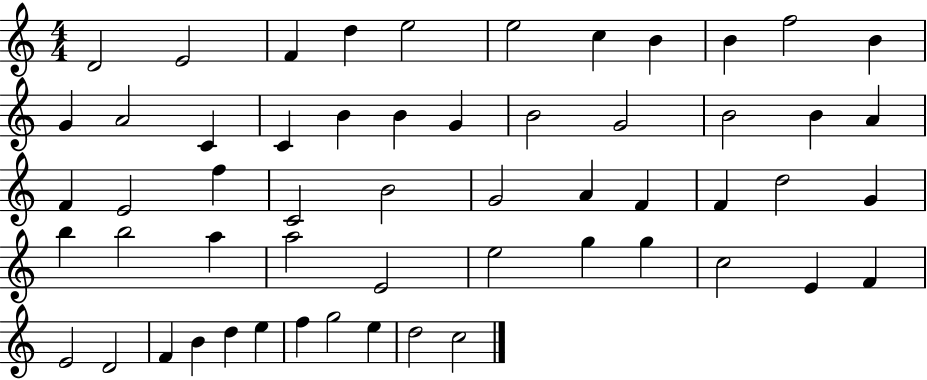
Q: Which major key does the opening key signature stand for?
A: C major